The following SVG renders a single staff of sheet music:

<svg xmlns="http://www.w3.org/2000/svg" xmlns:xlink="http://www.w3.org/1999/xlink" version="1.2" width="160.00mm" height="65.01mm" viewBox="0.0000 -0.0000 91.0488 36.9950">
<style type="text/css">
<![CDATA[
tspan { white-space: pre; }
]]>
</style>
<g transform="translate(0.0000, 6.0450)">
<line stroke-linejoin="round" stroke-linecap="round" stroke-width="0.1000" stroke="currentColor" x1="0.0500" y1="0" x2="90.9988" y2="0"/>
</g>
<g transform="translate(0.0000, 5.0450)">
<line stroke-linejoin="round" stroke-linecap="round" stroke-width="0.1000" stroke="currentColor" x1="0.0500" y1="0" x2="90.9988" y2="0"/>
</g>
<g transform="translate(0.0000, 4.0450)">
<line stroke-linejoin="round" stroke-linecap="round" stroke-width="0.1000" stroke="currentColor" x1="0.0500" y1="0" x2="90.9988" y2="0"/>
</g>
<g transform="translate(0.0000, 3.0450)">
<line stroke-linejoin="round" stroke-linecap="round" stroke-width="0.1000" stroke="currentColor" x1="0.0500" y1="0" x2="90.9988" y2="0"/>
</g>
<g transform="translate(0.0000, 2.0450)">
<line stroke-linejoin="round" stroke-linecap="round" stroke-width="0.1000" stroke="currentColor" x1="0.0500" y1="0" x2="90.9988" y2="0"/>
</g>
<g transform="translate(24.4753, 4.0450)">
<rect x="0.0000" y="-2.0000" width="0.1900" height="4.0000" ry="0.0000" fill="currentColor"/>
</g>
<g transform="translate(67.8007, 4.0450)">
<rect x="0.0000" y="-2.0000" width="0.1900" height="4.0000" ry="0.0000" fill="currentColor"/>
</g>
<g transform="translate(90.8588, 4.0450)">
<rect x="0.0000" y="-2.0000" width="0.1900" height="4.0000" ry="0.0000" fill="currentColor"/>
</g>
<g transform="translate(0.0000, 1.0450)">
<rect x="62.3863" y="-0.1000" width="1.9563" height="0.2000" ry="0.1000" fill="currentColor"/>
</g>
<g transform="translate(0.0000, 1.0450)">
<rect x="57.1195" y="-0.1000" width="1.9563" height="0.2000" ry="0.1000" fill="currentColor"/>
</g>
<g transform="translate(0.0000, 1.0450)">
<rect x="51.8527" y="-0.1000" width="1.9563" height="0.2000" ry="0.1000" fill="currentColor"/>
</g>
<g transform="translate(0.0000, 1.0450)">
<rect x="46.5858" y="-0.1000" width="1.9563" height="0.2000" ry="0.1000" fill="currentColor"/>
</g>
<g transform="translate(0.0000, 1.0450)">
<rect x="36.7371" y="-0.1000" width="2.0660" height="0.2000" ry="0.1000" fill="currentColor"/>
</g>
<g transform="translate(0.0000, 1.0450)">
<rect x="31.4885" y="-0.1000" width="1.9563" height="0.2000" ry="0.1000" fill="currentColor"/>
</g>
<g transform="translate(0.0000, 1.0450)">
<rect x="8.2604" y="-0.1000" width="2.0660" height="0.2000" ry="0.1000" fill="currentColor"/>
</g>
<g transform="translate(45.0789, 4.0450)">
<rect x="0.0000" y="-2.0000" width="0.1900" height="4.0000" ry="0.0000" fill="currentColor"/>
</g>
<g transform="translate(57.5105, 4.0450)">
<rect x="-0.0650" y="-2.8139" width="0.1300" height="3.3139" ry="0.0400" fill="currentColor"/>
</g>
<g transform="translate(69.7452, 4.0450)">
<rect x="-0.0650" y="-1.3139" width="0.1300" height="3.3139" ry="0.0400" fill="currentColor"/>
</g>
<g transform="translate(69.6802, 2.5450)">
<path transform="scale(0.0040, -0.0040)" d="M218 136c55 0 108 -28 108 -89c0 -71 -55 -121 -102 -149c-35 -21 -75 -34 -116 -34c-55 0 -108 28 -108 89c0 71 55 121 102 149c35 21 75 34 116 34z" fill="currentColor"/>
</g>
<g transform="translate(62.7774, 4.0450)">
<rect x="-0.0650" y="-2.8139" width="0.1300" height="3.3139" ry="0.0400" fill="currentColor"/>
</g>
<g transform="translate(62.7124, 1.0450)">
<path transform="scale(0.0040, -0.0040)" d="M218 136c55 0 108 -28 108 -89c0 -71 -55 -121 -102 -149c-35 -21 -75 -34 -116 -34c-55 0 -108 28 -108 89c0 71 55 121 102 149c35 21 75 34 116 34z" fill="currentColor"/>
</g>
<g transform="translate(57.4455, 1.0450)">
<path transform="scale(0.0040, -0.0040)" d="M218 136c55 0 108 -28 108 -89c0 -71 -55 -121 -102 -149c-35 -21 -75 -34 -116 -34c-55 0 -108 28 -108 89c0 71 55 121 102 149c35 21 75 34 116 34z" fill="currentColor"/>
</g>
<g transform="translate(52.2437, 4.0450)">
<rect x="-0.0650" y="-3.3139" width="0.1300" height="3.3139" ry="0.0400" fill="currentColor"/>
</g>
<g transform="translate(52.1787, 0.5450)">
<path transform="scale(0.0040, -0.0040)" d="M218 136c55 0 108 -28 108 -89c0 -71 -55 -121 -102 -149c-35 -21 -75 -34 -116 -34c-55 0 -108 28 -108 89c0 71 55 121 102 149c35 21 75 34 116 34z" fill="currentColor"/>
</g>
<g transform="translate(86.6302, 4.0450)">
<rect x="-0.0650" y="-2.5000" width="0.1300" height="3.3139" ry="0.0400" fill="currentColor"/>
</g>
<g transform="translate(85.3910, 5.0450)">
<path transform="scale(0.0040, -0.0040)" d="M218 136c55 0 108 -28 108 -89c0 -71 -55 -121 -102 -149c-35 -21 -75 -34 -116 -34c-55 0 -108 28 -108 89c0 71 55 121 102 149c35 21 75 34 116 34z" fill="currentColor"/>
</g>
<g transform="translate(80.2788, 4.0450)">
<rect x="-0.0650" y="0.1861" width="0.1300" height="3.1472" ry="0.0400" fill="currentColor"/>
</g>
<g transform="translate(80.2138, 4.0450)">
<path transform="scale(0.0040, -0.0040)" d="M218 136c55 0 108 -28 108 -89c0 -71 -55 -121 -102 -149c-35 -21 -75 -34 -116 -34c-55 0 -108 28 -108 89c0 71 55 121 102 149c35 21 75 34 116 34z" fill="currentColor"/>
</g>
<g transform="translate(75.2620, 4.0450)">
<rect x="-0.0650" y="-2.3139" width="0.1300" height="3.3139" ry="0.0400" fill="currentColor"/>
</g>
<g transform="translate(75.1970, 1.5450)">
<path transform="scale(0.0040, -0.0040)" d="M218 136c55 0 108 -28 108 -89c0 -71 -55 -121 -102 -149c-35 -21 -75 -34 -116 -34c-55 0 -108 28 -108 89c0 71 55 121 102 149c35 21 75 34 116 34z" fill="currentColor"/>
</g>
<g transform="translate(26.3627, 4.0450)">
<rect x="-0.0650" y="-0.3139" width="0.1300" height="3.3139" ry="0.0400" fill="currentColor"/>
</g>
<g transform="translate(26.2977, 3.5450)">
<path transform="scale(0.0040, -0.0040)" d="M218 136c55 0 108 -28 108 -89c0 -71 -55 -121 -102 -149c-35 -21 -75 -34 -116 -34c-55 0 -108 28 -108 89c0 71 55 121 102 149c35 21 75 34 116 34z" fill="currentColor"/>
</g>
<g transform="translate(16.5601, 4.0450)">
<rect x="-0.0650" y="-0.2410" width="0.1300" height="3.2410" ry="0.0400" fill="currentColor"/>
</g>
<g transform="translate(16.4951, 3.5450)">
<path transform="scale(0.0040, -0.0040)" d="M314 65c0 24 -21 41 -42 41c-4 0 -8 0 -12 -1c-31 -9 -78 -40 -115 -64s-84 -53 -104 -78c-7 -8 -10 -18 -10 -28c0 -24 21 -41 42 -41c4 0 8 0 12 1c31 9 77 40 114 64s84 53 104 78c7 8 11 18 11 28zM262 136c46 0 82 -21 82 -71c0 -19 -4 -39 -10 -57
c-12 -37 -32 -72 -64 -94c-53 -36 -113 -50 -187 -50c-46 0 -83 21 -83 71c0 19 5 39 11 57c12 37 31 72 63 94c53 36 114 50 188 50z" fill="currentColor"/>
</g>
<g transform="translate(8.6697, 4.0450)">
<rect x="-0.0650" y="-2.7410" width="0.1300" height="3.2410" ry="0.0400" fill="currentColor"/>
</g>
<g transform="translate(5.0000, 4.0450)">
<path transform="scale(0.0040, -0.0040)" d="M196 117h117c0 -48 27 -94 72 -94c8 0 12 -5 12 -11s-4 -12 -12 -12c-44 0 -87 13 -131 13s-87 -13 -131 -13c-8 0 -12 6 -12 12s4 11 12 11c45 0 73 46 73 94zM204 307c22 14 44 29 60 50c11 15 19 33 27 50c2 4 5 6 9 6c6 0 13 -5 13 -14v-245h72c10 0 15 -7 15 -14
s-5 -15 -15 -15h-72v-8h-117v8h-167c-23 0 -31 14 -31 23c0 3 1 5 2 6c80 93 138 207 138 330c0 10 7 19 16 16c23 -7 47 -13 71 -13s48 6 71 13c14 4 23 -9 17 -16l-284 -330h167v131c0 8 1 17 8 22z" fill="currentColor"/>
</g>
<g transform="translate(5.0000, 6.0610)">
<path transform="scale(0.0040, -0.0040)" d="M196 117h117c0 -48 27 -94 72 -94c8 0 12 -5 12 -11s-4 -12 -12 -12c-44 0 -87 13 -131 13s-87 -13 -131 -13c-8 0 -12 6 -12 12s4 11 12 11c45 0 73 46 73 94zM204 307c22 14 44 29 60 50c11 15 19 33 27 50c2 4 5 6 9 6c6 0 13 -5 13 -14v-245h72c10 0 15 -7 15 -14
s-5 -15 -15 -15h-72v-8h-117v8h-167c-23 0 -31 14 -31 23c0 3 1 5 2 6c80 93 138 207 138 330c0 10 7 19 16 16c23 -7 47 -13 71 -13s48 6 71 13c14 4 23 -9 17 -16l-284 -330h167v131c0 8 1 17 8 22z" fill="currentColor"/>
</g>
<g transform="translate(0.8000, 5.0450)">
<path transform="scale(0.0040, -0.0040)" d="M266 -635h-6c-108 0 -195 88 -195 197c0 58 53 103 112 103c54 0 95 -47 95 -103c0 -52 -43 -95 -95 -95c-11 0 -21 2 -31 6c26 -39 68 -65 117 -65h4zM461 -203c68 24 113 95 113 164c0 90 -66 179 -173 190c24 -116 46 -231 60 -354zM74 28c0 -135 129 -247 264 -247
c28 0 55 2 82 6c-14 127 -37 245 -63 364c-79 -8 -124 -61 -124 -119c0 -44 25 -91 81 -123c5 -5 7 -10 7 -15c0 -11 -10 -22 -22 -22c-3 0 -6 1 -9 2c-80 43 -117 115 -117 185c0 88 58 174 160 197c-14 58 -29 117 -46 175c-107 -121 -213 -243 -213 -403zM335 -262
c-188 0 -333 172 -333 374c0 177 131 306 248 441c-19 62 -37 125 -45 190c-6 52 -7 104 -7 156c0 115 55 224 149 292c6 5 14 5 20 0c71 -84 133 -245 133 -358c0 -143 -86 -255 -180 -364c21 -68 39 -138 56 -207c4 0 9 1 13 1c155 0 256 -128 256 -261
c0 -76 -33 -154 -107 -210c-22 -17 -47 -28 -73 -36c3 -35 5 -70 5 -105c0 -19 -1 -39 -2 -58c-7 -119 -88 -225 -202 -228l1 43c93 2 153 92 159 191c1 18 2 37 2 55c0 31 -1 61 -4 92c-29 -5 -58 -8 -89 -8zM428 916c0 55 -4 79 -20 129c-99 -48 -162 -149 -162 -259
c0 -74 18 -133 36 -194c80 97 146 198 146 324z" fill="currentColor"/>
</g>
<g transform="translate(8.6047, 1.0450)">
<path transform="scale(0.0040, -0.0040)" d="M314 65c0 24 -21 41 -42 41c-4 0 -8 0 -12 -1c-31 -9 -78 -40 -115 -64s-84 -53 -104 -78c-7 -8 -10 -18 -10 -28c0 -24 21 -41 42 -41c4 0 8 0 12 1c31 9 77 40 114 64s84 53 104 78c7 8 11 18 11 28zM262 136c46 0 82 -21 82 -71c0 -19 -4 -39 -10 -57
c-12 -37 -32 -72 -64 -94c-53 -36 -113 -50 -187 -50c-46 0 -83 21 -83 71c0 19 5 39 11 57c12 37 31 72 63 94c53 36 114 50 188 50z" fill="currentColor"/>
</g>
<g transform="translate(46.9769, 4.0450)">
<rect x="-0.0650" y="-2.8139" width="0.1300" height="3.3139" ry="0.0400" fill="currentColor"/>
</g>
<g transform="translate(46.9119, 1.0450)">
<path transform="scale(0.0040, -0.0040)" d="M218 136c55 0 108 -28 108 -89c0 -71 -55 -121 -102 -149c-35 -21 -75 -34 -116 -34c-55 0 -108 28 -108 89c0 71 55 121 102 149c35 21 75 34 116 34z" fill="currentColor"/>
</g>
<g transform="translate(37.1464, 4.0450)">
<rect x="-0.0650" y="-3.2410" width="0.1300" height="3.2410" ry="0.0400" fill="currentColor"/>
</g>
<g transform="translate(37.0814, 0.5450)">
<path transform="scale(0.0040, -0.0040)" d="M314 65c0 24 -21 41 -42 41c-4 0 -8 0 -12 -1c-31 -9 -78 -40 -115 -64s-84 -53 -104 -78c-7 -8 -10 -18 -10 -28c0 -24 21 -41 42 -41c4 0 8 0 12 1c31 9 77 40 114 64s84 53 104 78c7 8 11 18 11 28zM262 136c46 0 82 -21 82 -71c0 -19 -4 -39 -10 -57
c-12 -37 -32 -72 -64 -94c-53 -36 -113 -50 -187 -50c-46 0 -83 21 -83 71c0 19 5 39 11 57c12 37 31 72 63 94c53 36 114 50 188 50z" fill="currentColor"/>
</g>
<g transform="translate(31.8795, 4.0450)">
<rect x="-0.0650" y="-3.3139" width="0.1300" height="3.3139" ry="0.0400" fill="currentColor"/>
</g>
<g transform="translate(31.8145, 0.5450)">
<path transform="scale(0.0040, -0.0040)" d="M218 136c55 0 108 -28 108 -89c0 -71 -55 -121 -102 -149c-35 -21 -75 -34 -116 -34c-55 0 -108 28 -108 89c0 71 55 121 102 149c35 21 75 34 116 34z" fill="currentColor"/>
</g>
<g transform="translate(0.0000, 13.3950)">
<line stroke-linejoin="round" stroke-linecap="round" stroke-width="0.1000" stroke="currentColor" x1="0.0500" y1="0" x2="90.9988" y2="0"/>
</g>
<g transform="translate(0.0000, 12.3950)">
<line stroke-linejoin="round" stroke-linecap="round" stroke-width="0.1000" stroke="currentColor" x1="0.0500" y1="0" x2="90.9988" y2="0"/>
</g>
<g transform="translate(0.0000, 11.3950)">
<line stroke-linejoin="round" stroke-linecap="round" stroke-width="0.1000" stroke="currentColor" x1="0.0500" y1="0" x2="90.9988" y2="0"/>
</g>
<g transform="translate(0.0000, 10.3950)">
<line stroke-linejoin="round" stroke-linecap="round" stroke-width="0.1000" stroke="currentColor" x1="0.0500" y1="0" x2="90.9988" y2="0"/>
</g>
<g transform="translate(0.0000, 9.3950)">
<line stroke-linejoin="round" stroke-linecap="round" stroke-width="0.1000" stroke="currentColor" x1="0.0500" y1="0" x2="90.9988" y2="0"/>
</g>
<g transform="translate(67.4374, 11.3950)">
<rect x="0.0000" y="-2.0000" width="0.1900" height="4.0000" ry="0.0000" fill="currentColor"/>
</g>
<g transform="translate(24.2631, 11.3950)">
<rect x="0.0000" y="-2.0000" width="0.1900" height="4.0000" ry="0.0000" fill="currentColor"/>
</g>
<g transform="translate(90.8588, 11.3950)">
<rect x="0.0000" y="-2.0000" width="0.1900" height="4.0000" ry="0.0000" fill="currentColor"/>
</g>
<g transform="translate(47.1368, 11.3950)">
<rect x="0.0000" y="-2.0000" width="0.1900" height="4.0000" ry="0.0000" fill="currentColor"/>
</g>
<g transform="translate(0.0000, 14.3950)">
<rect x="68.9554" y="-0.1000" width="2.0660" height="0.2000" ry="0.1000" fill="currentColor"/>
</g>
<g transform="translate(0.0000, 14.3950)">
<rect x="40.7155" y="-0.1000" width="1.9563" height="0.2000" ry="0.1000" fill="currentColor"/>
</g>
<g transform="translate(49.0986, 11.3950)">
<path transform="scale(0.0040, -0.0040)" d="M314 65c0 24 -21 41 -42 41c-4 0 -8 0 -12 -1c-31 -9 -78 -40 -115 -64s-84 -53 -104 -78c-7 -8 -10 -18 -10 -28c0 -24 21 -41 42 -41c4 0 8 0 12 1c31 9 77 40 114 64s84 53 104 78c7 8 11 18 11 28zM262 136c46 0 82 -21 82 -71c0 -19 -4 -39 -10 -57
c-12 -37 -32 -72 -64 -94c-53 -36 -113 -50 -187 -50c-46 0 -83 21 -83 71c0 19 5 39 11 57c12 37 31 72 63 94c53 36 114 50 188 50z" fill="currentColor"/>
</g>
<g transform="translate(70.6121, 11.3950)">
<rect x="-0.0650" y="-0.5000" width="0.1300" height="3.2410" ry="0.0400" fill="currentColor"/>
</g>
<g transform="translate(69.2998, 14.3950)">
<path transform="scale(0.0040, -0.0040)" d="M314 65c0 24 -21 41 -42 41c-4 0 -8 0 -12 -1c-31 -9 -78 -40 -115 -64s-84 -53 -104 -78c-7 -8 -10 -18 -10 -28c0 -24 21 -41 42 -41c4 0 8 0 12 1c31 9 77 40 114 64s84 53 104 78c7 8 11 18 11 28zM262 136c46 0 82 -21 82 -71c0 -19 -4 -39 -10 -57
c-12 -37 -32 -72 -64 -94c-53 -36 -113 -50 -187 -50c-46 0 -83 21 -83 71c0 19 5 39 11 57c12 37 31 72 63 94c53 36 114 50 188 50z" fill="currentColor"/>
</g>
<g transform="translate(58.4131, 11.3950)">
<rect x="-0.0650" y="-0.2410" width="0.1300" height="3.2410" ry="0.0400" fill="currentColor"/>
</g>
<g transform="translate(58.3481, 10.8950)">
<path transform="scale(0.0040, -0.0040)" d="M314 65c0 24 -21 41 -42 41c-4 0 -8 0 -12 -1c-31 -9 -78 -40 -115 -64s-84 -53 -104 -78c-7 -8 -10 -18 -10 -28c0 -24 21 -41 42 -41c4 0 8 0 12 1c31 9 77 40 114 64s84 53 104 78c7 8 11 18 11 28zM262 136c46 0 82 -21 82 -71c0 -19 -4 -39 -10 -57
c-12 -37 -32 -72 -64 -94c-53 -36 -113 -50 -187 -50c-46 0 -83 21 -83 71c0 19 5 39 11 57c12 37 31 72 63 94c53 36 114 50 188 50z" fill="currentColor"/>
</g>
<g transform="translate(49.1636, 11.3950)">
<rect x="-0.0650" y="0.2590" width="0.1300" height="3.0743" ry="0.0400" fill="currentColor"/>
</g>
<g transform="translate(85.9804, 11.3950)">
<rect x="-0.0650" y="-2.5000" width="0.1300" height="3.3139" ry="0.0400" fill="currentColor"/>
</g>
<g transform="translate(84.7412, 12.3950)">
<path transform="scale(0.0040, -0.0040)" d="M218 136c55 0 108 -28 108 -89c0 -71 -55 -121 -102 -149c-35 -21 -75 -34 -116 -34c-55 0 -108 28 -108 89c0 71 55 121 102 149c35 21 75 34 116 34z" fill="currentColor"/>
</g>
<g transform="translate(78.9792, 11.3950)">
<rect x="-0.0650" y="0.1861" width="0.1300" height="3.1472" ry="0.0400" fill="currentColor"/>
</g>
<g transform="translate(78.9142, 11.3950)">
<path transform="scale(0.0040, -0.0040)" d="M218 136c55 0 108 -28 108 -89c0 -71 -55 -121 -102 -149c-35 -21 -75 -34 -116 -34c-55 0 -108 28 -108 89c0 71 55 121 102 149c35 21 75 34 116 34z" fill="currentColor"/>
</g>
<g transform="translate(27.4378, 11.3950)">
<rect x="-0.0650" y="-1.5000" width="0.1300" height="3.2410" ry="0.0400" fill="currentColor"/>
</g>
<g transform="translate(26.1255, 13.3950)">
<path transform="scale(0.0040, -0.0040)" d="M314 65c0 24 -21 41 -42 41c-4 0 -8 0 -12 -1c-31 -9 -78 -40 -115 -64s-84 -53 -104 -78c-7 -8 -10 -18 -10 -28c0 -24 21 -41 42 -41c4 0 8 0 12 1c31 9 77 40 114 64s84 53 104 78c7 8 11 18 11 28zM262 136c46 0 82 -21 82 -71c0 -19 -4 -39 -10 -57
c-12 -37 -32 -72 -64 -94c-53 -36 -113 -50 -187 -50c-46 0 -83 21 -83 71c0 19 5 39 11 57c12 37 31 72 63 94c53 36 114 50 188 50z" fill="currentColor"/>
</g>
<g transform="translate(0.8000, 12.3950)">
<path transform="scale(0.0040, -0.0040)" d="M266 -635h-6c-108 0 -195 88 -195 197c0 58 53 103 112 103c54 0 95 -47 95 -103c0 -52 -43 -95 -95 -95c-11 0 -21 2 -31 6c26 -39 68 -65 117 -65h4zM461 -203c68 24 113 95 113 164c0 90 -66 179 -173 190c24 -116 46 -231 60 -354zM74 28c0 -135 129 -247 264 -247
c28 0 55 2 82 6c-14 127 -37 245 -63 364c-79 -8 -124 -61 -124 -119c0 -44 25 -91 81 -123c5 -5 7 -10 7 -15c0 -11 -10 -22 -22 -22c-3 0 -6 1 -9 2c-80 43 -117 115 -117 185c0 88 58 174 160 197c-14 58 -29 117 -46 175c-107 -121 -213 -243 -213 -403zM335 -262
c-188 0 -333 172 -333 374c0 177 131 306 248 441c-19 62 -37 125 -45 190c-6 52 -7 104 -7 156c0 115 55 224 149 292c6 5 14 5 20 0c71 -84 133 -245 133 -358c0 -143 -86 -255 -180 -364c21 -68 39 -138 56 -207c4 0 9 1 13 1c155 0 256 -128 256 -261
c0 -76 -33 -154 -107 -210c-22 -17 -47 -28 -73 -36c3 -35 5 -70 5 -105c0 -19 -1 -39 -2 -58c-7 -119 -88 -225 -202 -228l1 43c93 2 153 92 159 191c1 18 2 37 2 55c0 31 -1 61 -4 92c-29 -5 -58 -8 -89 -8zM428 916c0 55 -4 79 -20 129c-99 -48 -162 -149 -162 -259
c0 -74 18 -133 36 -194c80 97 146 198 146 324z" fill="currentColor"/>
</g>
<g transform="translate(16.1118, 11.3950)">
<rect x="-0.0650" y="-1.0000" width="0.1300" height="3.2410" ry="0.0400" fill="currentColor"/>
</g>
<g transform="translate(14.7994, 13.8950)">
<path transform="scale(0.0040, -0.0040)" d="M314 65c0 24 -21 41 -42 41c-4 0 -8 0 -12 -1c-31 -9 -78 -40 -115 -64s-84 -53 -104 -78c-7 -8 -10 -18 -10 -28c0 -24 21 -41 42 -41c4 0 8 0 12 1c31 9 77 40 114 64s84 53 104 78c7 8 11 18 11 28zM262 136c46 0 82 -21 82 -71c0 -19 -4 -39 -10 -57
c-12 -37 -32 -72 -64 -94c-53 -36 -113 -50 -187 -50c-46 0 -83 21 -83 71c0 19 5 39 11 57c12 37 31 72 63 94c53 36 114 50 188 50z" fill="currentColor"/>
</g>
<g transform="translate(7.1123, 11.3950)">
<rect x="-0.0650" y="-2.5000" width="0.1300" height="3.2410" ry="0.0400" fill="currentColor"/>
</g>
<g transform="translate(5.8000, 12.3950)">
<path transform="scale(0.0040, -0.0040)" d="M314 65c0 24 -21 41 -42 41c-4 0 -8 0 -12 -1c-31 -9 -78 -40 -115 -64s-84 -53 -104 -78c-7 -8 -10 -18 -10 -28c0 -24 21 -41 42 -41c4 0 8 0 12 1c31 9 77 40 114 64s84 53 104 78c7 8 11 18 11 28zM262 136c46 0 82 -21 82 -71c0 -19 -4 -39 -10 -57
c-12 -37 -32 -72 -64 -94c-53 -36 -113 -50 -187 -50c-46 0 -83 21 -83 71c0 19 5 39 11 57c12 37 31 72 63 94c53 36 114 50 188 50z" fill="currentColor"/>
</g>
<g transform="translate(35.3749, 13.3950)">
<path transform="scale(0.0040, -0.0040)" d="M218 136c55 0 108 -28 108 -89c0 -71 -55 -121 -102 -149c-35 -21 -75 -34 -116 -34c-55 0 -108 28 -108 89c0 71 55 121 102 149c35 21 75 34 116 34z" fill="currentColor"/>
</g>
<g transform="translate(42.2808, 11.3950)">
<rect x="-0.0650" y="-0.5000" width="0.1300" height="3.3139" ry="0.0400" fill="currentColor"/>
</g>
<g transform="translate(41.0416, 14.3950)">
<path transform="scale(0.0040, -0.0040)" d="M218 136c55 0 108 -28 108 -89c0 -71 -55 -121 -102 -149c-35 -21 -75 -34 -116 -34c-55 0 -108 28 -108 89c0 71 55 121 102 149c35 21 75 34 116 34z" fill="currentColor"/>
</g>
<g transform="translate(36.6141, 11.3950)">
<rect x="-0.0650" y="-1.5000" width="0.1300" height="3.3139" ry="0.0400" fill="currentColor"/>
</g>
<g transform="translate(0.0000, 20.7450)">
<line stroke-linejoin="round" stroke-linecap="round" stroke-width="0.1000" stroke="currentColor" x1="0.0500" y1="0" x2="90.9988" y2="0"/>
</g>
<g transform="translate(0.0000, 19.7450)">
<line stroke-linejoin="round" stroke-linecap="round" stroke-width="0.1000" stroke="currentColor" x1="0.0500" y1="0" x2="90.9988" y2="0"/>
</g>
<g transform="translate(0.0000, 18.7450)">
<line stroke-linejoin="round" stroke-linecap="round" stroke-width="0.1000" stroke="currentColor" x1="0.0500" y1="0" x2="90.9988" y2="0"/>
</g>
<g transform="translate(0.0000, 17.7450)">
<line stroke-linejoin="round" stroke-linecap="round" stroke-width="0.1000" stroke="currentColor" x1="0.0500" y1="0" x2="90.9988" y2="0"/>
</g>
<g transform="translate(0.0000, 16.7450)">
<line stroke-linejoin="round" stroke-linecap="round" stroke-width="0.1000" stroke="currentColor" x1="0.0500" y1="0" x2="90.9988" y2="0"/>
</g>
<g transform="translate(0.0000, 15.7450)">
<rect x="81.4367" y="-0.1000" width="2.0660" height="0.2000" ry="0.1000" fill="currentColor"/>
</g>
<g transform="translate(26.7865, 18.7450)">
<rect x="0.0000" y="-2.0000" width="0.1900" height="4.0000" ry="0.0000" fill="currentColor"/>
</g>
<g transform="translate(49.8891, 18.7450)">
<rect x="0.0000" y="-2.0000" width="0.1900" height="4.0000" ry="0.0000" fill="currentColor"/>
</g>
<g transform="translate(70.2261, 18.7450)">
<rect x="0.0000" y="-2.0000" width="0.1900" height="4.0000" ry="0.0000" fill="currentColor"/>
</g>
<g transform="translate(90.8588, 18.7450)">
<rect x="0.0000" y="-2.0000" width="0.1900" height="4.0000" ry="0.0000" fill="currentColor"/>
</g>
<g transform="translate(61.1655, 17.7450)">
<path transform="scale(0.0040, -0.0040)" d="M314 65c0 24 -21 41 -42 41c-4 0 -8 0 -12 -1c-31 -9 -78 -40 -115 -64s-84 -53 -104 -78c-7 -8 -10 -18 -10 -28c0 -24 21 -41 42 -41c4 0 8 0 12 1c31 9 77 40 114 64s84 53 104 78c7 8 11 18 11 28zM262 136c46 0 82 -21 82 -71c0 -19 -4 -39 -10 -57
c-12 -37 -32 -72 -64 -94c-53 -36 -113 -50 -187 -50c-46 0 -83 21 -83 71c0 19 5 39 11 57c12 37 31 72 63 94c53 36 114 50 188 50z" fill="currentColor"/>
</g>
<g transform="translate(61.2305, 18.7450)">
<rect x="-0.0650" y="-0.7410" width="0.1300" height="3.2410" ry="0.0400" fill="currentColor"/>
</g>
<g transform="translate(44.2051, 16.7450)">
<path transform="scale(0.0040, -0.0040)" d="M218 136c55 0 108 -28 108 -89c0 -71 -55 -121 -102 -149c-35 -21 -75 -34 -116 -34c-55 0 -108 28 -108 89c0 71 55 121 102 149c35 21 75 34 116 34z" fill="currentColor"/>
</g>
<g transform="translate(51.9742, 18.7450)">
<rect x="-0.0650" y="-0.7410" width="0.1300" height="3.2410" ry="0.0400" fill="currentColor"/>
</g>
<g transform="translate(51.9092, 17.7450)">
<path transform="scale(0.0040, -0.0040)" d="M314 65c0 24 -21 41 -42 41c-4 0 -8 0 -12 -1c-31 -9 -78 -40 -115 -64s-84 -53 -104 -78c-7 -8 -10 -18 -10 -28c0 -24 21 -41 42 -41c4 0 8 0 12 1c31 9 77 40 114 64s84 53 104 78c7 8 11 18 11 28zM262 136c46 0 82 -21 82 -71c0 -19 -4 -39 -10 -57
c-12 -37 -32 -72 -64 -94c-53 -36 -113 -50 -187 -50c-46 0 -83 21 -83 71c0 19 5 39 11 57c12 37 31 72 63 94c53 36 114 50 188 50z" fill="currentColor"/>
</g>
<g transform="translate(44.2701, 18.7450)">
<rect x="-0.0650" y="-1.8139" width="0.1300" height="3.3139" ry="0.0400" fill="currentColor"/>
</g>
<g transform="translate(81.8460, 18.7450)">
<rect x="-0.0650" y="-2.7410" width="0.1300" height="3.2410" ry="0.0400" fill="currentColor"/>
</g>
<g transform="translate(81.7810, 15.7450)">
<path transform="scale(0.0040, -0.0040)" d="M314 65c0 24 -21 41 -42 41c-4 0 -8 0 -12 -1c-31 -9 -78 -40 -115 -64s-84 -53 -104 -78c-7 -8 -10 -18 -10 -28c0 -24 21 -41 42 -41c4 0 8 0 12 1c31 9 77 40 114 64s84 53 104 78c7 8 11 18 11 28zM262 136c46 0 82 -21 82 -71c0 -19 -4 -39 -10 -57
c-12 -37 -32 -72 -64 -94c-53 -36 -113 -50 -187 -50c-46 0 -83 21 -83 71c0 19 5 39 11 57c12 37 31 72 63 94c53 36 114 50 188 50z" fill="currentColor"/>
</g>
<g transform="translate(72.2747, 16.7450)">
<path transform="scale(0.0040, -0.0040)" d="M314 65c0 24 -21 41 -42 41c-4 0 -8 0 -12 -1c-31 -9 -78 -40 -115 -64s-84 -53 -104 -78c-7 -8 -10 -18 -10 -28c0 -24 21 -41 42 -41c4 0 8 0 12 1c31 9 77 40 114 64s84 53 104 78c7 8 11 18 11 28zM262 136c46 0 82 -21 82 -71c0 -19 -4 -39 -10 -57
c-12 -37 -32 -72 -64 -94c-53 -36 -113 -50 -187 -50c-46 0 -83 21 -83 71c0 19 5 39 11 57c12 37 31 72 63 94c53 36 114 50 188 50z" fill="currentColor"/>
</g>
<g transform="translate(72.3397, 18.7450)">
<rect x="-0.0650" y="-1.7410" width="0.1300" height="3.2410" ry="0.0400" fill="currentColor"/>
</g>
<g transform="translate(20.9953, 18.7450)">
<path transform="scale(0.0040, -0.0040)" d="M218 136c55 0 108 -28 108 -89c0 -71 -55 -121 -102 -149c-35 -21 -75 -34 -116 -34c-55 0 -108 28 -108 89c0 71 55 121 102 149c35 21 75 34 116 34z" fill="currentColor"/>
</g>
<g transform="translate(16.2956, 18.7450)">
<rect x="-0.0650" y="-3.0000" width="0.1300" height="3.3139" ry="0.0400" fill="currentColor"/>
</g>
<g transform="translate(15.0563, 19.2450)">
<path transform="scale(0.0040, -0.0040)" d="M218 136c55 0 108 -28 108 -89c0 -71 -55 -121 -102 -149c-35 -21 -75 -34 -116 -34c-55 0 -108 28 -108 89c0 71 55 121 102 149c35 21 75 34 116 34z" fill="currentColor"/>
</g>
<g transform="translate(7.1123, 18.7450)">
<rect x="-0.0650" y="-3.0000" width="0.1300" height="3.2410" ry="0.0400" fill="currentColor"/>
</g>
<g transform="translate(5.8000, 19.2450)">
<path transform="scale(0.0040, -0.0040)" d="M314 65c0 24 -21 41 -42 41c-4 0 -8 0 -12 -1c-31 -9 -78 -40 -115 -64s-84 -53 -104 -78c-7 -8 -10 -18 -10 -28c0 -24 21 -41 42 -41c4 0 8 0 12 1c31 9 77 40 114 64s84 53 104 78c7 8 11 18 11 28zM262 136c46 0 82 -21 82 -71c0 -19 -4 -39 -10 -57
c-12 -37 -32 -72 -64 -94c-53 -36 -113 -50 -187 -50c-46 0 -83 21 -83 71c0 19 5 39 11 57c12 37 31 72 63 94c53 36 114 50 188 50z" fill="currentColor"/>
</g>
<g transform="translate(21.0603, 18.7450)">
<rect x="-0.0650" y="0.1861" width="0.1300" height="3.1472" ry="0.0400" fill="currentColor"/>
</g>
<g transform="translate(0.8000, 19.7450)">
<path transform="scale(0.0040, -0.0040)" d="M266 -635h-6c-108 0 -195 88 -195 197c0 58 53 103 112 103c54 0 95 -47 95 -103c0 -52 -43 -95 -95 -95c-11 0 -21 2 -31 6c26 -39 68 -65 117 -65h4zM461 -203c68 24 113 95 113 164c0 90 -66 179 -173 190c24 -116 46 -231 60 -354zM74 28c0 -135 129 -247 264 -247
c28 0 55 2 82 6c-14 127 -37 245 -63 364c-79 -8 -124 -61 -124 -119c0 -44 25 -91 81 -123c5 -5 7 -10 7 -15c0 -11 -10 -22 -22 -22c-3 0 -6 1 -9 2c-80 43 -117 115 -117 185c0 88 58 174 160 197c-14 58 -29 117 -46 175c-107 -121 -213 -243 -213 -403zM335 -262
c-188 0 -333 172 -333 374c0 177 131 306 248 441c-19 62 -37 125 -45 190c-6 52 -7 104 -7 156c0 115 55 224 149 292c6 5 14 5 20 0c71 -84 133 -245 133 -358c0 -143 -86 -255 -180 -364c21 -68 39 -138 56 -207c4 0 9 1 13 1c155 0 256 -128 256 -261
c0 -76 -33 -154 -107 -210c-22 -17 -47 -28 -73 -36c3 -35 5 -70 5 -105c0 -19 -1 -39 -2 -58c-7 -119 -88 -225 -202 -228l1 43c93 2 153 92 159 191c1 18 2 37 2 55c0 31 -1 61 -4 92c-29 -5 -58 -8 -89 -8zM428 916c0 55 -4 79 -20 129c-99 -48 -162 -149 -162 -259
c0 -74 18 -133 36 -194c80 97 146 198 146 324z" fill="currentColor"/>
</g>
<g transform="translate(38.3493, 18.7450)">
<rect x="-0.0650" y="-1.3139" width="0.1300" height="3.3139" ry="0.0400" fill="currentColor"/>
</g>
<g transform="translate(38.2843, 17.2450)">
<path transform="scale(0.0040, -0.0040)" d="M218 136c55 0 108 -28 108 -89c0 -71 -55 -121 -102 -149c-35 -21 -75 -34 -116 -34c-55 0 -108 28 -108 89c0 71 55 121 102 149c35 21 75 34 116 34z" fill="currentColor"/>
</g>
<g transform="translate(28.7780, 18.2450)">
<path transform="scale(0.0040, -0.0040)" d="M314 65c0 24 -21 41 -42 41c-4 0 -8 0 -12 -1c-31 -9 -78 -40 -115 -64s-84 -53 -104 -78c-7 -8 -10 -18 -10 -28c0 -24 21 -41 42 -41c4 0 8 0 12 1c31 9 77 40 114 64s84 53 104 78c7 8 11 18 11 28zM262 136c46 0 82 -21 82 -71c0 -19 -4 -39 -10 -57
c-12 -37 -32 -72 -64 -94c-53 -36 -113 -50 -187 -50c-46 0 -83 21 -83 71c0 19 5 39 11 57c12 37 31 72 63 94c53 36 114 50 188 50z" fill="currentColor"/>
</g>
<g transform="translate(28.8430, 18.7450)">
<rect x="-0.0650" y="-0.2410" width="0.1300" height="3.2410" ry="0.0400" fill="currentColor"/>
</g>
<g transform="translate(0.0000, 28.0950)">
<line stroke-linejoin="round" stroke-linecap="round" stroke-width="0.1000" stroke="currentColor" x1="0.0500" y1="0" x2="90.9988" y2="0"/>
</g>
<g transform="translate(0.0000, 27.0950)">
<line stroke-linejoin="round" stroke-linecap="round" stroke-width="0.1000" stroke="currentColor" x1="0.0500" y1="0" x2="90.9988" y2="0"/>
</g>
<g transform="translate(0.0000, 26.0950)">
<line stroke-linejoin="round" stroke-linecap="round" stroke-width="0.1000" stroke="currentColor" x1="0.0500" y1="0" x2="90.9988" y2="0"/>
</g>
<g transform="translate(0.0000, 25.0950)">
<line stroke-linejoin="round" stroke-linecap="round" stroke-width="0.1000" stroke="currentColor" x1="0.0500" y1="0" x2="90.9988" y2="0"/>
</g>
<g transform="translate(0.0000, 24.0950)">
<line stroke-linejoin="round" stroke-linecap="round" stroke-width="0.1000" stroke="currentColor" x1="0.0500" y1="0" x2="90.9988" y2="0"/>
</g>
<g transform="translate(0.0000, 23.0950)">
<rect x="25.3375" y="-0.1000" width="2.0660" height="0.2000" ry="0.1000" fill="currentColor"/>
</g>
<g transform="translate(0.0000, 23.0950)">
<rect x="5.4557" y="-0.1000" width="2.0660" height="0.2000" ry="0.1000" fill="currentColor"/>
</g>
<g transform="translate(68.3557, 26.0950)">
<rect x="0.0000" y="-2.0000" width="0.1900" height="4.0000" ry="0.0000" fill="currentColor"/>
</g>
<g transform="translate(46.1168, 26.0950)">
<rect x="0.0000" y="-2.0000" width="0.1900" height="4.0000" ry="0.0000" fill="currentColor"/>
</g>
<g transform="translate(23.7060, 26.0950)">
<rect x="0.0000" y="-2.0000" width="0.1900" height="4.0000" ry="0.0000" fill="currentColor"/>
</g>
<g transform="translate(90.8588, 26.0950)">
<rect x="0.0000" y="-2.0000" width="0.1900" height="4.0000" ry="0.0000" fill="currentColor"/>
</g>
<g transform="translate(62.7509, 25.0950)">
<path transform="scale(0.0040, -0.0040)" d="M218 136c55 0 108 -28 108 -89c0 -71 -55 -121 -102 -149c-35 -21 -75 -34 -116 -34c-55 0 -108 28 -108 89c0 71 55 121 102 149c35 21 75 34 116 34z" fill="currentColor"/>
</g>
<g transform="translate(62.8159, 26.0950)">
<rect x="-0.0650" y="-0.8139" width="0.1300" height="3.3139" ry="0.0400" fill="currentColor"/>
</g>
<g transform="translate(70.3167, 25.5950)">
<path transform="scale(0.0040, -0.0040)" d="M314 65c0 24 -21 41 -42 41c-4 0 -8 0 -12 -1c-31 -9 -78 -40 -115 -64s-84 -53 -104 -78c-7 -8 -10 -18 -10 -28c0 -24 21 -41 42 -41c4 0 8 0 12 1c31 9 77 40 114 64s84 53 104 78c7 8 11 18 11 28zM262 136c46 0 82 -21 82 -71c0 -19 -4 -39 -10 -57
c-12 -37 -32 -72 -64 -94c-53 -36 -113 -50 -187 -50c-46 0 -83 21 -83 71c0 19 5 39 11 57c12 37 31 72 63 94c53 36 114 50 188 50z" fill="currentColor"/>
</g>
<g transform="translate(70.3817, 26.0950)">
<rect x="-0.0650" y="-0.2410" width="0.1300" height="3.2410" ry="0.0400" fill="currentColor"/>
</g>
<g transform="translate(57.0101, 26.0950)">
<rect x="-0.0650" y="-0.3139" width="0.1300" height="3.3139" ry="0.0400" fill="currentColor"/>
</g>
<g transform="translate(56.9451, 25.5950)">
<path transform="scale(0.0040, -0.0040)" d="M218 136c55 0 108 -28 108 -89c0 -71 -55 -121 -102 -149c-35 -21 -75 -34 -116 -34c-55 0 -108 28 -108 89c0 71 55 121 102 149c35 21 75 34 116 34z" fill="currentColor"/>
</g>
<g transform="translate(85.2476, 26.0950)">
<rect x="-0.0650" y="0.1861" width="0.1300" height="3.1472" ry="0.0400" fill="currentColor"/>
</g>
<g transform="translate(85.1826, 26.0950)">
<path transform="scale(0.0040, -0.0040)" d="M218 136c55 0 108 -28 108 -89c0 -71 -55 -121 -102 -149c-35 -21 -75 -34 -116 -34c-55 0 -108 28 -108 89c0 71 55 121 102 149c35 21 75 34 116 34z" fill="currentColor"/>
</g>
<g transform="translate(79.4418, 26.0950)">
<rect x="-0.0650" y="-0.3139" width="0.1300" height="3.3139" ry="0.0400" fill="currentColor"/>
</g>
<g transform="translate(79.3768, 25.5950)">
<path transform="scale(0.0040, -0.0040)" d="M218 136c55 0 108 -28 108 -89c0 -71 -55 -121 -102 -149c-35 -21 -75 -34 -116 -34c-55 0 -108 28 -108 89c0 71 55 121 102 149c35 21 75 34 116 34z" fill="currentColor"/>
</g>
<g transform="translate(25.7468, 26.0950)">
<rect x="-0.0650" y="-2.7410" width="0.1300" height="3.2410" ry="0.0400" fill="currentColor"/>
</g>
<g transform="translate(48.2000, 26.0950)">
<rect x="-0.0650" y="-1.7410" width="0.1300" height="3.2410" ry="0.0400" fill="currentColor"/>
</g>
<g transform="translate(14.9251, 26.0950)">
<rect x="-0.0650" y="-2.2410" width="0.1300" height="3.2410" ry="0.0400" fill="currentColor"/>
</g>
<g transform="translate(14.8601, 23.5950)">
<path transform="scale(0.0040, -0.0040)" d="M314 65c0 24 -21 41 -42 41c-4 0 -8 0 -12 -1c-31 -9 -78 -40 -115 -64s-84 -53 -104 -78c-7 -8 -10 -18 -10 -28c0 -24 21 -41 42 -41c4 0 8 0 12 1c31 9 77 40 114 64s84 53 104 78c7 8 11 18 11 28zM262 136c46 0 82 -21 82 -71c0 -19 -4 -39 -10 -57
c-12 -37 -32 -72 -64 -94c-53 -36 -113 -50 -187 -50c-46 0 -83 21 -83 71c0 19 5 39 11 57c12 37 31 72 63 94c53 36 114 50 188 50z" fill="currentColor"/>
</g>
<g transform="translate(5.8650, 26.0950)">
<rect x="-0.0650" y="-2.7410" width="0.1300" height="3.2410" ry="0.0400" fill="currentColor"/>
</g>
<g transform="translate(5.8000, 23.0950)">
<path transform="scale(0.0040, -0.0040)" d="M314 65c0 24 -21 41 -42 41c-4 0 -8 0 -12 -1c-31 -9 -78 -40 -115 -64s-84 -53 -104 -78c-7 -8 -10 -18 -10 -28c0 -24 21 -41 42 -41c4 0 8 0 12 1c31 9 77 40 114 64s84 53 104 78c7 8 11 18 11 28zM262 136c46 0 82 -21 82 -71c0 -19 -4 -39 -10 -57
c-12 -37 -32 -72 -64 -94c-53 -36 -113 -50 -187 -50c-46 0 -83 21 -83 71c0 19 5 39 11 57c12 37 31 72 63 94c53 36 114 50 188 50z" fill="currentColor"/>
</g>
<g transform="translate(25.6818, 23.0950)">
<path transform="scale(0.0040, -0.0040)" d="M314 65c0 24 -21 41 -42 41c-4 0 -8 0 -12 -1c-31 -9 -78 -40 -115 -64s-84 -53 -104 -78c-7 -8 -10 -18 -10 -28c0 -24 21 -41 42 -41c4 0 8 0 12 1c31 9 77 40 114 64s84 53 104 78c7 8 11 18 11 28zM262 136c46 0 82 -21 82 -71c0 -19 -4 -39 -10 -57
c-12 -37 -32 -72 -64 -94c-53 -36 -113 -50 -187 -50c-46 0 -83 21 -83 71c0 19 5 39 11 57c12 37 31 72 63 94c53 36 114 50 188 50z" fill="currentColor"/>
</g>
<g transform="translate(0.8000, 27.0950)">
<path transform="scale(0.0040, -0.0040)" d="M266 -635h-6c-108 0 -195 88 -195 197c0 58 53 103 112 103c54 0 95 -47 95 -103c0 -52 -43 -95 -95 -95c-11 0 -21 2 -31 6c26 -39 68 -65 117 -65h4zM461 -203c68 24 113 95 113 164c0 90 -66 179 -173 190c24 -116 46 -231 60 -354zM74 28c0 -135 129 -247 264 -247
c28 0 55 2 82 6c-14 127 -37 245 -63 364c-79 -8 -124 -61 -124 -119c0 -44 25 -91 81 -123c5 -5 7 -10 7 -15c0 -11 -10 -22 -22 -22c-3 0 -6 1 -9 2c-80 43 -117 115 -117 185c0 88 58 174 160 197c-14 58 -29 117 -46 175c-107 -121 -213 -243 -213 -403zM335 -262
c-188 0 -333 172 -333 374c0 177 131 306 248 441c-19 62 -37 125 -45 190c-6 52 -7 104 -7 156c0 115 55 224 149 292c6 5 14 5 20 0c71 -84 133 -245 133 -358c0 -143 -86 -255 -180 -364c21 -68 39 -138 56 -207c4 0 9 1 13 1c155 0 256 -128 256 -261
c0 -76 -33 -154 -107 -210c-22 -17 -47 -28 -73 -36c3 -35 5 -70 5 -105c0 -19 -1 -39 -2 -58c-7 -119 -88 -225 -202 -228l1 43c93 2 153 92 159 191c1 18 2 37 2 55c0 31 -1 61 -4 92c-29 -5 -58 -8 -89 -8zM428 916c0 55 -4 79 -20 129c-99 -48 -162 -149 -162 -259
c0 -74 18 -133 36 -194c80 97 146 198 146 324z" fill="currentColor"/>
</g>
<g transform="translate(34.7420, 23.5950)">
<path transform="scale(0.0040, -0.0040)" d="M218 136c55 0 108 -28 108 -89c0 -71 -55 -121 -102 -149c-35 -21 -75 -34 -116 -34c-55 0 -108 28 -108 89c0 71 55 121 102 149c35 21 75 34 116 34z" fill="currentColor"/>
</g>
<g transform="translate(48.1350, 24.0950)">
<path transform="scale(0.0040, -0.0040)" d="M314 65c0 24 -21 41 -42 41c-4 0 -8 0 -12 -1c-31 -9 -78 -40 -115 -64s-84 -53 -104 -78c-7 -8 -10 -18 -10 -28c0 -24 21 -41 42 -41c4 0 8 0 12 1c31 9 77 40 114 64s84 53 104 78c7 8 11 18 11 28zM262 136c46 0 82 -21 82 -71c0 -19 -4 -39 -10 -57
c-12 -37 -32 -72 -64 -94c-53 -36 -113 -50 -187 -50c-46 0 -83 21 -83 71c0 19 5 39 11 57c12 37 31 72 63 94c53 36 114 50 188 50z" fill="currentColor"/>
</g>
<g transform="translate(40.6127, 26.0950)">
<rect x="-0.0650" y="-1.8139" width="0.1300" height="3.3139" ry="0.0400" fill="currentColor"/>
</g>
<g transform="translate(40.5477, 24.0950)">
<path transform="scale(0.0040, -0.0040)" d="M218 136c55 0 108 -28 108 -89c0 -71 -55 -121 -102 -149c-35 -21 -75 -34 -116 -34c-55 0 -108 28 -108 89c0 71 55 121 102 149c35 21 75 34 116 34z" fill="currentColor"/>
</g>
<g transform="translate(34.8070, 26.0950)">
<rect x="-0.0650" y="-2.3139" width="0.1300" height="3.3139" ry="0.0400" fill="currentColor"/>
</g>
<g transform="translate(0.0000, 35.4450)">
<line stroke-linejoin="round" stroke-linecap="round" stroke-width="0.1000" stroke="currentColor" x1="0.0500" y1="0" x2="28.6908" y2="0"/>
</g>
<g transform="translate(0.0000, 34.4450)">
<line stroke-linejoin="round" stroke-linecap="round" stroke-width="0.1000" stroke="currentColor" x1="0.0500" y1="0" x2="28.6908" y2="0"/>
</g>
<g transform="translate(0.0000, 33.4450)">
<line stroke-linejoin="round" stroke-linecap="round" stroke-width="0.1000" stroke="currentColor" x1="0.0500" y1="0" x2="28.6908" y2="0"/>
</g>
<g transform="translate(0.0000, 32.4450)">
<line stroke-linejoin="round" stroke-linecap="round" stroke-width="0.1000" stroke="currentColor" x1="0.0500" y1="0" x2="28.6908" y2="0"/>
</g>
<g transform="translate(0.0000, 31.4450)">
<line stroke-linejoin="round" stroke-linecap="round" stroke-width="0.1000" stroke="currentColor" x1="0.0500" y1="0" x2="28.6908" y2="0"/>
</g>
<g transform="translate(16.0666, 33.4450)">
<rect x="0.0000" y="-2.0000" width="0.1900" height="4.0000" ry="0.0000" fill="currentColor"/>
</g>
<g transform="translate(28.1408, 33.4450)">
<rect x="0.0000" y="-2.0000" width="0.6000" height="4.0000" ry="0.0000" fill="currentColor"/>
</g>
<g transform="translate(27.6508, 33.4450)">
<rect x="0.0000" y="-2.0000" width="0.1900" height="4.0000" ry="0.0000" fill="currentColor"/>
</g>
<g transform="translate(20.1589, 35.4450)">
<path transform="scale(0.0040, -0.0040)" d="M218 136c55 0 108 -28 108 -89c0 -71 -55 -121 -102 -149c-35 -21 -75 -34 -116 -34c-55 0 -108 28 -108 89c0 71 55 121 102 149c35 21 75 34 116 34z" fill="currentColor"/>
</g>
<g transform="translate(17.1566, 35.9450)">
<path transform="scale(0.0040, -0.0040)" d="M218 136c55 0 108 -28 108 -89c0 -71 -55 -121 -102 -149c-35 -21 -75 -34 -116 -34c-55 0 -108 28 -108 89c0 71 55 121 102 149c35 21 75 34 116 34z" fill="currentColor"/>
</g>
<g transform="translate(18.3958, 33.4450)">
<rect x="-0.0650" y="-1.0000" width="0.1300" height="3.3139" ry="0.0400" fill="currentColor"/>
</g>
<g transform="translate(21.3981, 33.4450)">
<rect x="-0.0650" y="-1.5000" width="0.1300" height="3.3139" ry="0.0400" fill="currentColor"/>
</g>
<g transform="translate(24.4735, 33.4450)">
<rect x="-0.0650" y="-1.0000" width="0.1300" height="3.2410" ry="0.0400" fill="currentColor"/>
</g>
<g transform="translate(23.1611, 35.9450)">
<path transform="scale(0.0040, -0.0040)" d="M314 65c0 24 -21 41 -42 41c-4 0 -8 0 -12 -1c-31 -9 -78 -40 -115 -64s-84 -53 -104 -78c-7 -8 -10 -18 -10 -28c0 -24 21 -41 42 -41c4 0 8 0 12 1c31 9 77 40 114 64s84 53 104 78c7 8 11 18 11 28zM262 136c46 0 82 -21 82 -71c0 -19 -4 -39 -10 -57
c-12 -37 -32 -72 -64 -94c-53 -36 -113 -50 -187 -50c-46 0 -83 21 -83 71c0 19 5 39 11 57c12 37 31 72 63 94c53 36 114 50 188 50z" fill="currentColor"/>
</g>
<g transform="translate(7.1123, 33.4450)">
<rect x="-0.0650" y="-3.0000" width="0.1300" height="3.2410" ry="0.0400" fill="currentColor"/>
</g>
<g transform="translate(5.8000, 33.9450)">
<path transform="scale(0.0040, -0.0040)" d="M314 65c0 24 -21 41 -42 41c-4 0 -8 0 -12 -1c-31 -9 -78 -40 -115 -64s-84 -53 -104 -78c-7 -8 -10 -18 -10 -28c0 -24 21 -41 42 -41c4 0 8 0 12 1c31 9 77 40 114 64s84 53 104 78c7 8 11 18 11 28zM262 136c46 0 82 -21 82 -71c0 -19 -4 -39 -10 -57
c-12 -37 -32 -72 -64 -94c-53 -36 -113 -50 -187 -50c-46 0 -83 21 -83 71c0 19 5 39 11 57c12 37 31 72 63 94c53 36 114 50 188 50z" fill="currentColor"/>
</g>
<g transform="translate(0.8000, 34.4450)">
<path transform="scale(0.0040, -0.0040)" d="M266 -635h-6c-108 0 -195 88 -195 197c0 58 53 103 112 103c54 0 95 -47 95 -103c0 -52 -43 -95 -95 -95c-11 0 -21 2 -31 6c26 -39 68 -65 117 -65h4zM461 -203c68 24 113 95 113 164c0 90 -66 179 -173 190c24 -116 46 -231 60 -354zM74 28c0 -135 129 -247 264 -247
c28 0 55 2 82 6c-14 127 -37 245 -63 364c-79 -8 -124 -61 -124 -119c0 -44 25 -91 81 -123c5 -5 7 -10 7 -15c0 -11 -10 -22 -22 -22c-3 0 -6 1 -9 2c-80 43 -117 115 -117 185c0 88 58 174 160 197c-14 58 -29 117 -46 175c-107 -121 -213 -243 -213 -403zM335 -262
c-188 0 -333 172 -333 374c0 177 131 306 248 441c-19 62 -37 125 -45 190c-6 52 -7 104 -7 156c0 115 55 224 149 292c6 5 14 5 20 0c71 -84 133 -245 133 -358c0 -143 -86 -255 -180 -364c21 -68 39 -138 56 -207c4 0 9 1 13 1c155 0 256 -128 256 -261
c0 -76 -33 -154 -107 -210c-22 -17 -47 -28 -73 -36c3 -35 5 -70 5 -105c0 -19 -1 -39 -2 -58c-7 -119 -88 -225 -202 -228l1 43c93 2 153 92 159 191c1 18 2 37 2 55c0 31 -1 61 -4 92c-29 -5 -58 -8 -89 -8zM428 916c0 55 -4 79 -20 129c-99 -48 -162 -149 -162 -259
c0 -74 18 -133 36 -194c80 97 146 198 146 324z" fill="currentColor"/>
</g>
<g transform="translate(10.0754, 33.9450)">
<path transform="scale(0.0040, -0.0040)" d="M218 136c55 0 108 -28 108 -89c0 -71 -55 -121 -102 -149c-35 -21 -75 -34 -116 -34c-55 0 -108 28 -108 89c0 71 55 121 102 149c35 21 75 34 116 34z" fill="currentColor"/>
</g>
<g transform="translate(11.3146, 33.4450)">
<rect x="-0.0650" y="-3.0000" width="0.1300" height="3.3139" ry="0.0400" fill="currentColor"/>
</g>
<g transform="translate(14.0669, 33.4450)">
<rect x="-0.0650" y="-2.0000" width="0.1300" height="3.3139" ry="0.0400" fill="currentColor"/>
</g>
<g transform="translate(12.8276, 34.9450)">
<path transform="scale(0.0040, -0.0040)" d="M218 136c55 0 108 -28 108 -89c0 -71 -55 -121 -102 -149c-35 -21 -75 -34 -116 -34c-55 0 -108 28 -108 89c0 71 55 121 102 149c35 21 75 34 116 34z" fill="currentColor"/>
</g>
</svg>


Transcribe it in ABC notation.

X:1
T:
M:4/4
L:1/8
K:C
a4 c4 | c2 b2 b4 | a2 b2 a2 a2 | e2 g2 B2 G2 |
G4 D4 | E4 E2 C2 | B4 c4 | C4 B2 G2 |
A4 A2 B2 | c4 e2 f2 | d4 d4 | f4 a4 |
a4 g4 | a4 g2 f2 | f4 c2 d2 | c4 c2 B2 |
A4 A2 F2 | D2 E2 D4 |]